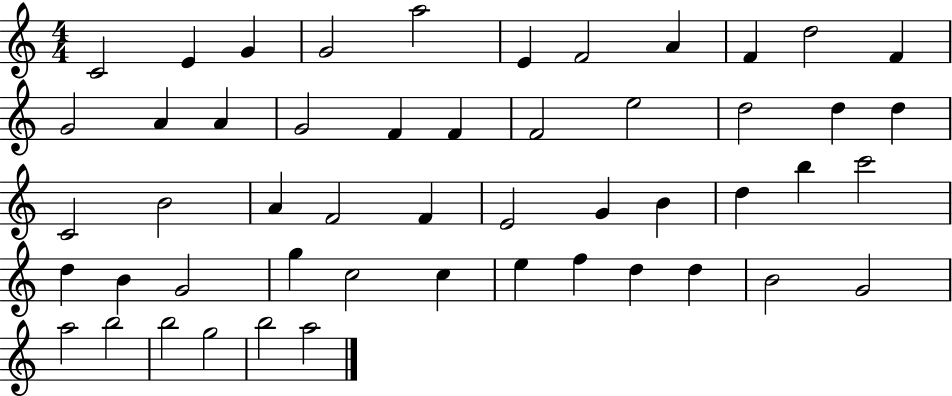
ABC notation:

X:1
T:
M:4/4
L:1/8
K:C
C4 E2 G2 | G4 a4 | E2 F4 A2 | F2 d4 F2 |
G4 A2 A2 | G4 F2 F2 | F4 e4 | d4 d2 d2 |
C4 B4 | A2 F4 F2 | E4 G2 B2 | d2 b2 c'4 |
d2 B2 G4 | g2 c4 c2 | e2 f2 d2 d2 | B4 G4 |
a4 b4 | b4 g4 | b4 a4 |]